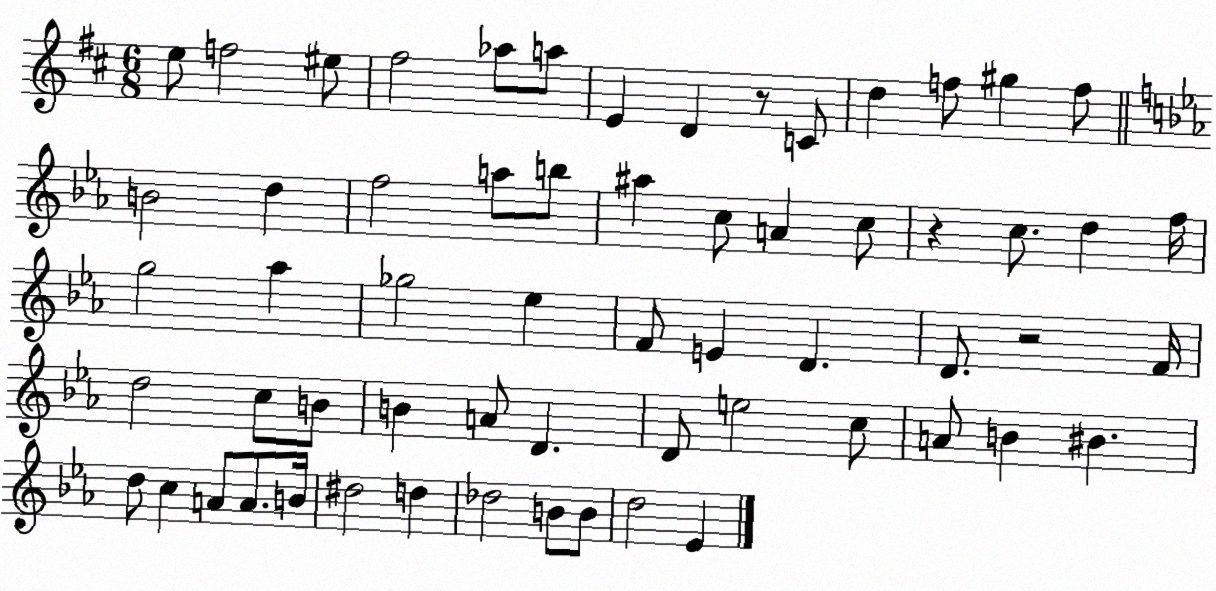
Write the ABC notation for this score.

X:1
T:
M:6/8
L:1/8
K:D
e =f4 ^e | f4 _a =a | E2 D2 z =C | d2 =f ^g2 =f ||
K:Eb
=B4 d2 | f4 =a =b | ^a2 c =A2 c | z2 c3/2 d2 f/2 |
g4 a2 | _g4 e2 | F =E2 D3 | D3/2 z4 F/2 |
d4 c =B | =B2 =A D3 | D =e4 c | =A =B2 ^B3 |
d c2 =A =A3/2 =B/2 | ^d4 =d2 | _d4 =B =B | d4 E2 |]